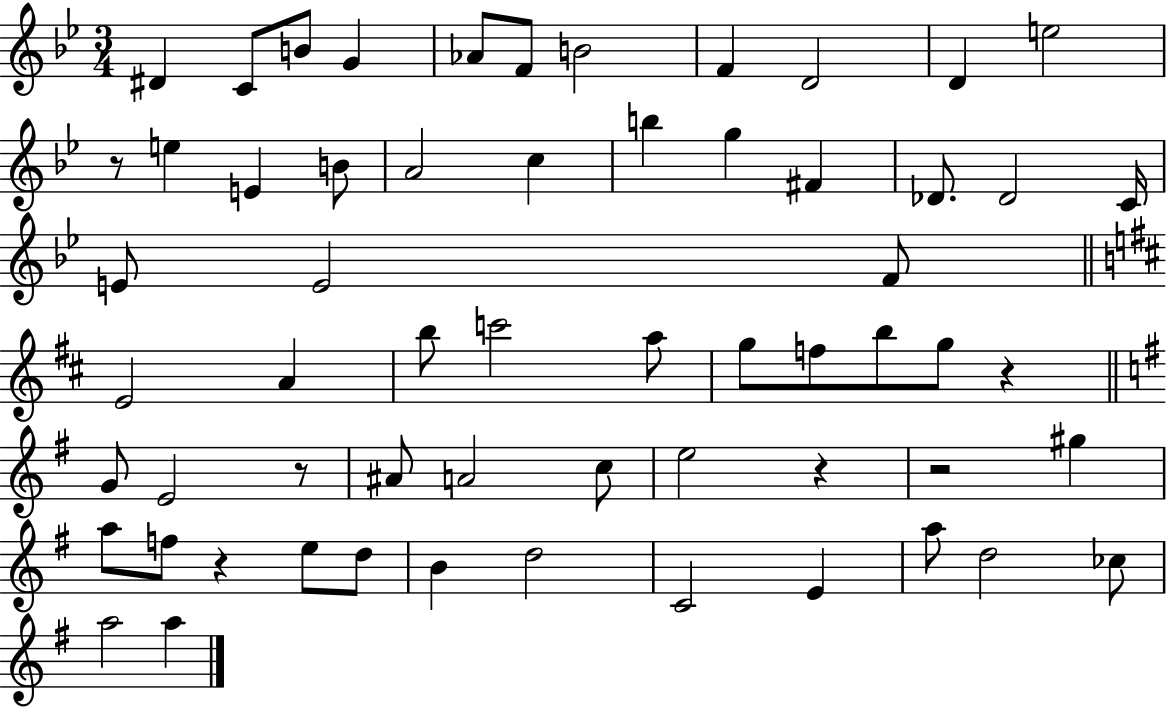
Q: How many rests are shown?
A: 6